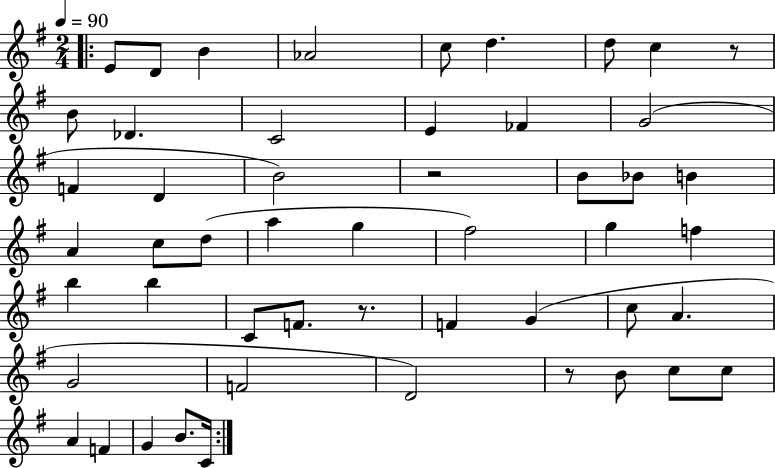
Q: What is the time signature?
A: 2/4